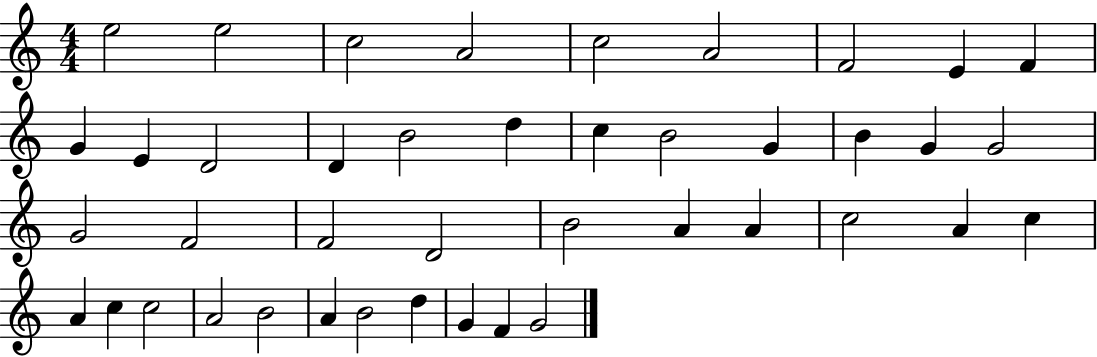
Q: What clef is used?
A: treble